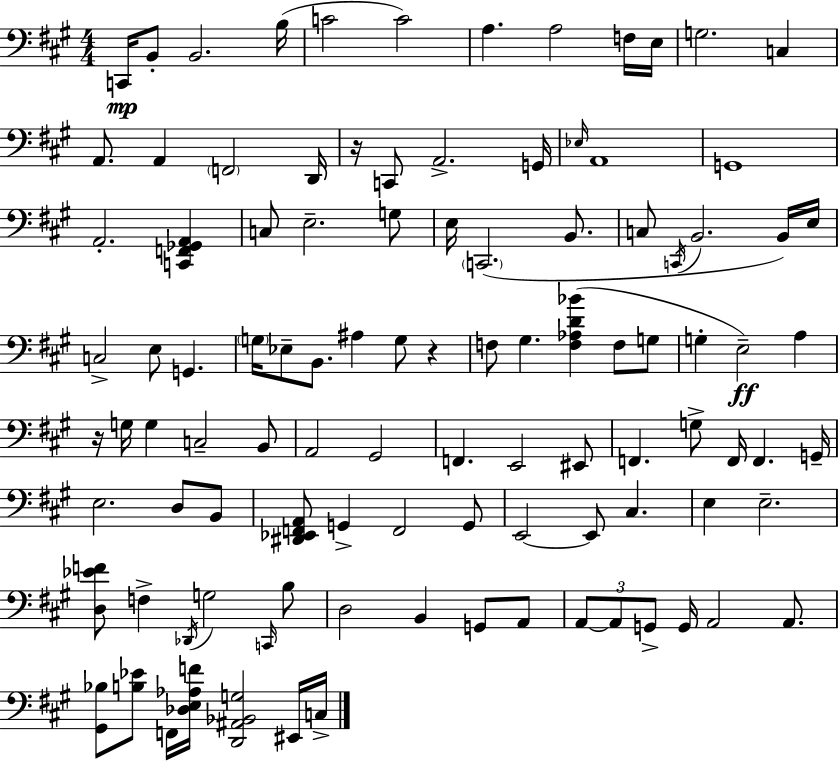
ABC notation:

X:1
T:
M:4/4
L:1/8
K:A clef=bass
!mp!=C,,/2 .B,, B,,6 (B,/2 | =C4 =C4) | A,3 A,4 =F,/2 E,/2 | =G,6 =C,2 |
A,,3/2 A,,2 =F,,4 D,,/2 | z/2 =C,, !accent!A,,6 =G,,/2 | {_E,/2} A,,8 | =G,,8 |
.A,,6 [=C,,=F,,_G,,A,,]2 | =C, !tenuto!E,6 =G, | E,/2 (=C,,6 B,,3/2 | =C, {/=C,,/2} B,,6 B,,/2) E,/2 |
!accent!=C,4 E, =G,,3 | =G,/2 !tenuto!_E, B,,3/2 ^A,2 =G, z2 | =F, G,3 ([=F,_A,D_B]2 =F, =G, | .=G,2 !ff!!tenuto!E,4) A,2 |
z/2 =G,/2 =G,2 !tenuto!=C,4 B,, | A,,4 G,,4 | =F,,3 E,,4 ^E,, | =F,,3 !accent!=G, =F,,/2 =F,,3 !tenuto!=G,,/2 |
E,6 D, B,, | [^D,,_E,,=F,,A,,] !accent!=G,,2 =F,,4 =G,, | E,,4- E,, C,3 | E,2 !tenuto!E,6 |
[D,_E=F] !accent!=F,2 {/_D,,/2} =G,4 {=C,,/2} B, | D,4 B,,2 =G,, A,, | (3A,,- A,, !accent!=G,, =G,,/2 A,,4 A,,3/2 | [G,,_B,] [=B,_E] =F,,/2 [_D,=E,_A,=F]/2 [=D,,^A,,_B,,=G,]4 ^E,,/2 !accent!=C,/2 |]